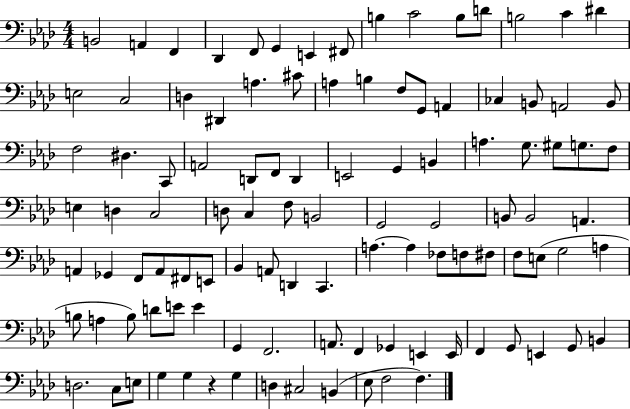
X:1
T:
M:4/4
L:1/8
K:Ab clef=bass
=B,,4 =A,,2 F,,2 | D,,2 F,, G,,2 =E,,2 ^F,, | =B,2 C4 =B, =D | =B,4 C2 ^D2 |
=E,4 C,4 | =D,2 ^D,,2 =A,3 ^C | =A,2 =B,2 F, G,, =A,,2 | _C,2 =B,, =A,,4 =B,, |
F,4 ^D,3 C,, | =A,,4 =D,, F,, =D,,2 | =E,,4 G,,2 =B,,2 | =A,3 G,3/2 ^G, =G,3/2 F, |
=E,2 =D,2 C,4 | =D, C,2 F, =B,,4 | G,,4 G,,4 | =B,, =B,,4 =A,,3 |
=A,,2 _G,,2 F,, =A,, ^F,, =E,, | B,,2 =A,, =D,,2 C,,3 | =A,3- =A,2 _F, =F, ^F, | F, (=E, G,4 =A,2 |
=B, =A,2 =B,) =D =E =E2 | G,,2 F,,6 | =A,,3/2 F,,2 _G,,2 =E,,2 =E,,/2 | F,,2 G,, =E,,2 G,, =B,,2 |
=D,6 C, =E, | G,2 G,2 z2 G,2 | =D,2 ^C,4 (=B,,2 | E, F,4 F,3) |]